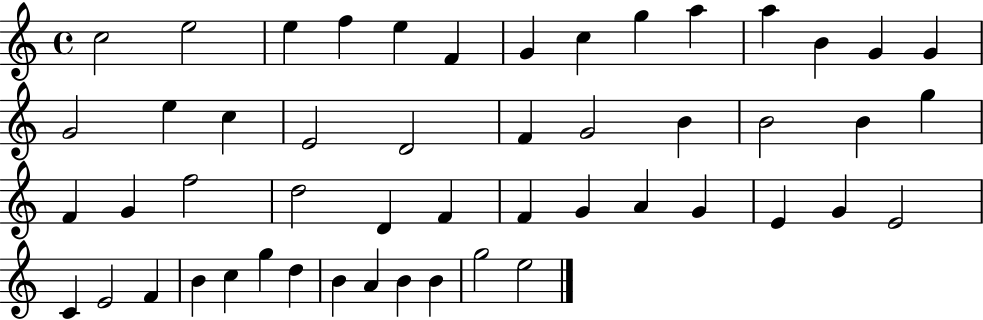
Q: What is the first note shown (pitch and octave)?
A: C5